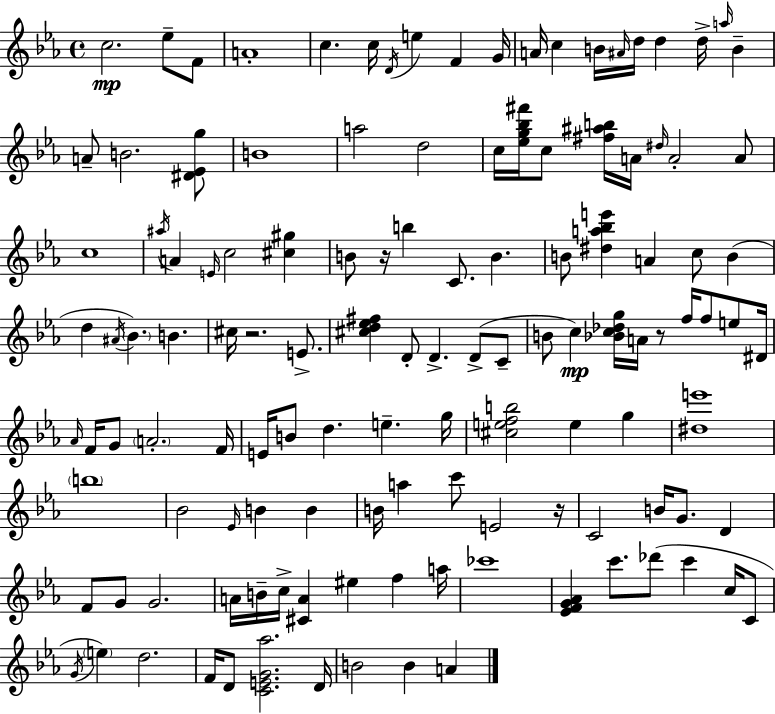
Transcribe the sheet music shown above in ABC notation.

X:1
T:
M:C
L:1/8
K:Eb
!mp!c6 !tenuto!e F | .=A8 | c3 c/2 {/D/2} =e2 F2 G/2 | =A/2 c2 =B/2 {^A/2} d/2 d2 !accent!d/2 {=a/2} !tenuto!=B2 |
!tenuto!=A =B6 [^DEg] | =B8 | =a4 d4 | c/2 [egb^f']/2 c [^f^a=b]/2 =A/2 {^d/2} .=A4 =A |
c8 | {/^a/2} =A2 {=E/2} c4 [^c^g]2 | =B z/2 =b2 C3/2 =B3 | =B [^d=a_b=e']2 =A2 c (=B2 |
d2 {/^A/2} B3) =B3 | ^c/2 z6 !accent!=E3/2 | [^cde^f]2 .D !accent!D3 (!accent!D !tenuto!=C | =B !mp!c2) [_Bc_dg]/2 =A/2 z f/2 f =e ^D/2 |
{A/2} F/2 G .=A6 F/2 | =E/2 =B d3 !tenuto!=e3 g/2 | [^c=ef=b]4 =e2 g2 | [^d=e']8 |
=b8 | B4 {E/2} =B2 =B2 | =B/2 =a2 c' =E4 z/2 | C4 =B/2 G3/2 D2 |
F G G6 | =A/2 !tenuto!=B/2 !accent!c/2 [^C=A]2 ^e2 f2 =a/2 | _c'8 | [EFGA]2 c'3/2 (_d' c'2 c/2 C |
{/G/2} =e2) d6 | F/2 D [C=EGa]6 D/2 | =B4 =B2 =A2 |]